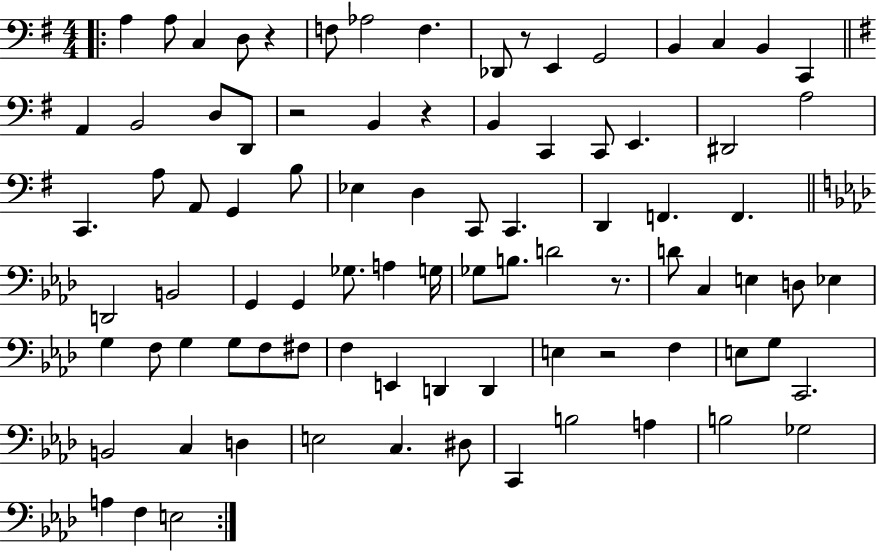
{
  \clef bass
  \numericTimeSignature
  \time 4/4
  \key g \major
  \repeat volta 2 { \bar ".|:" a4 a8 c4 d8 r4 | f8 aes2 f4. | des,8 r8 e,4 g,2 | b,4 c4 b,4 c,4 | \break \bar "||" \break \key e \minor a,4 b,2 d8 d,8 | r2 b,4 r4 | b,4 c,4 c,8 e,4. | dis,2 a2 | \break c,4. a8 a,8 g,4 b8 | ees4 d4 c,8 c,4. | d,4 f,4. f,4. | \bar "||" \break \key f \minor d,2 b,2 | g,4 g,4 ges8. a4 g16 | ges8 b8. d'2 r8. | d'8 c4 e4 d8 ees4 | \break g4 f8 g4 g8 f8 fis8 | f4 e,4 d,4 d,4 | e4 r2 f4 | e8 g8 c,2. | \break b,2 c4 d4 | e2 c4. dis8 | c,4 b2 a4 | b2 ges2 | \break a4 f4 e2 | }
}